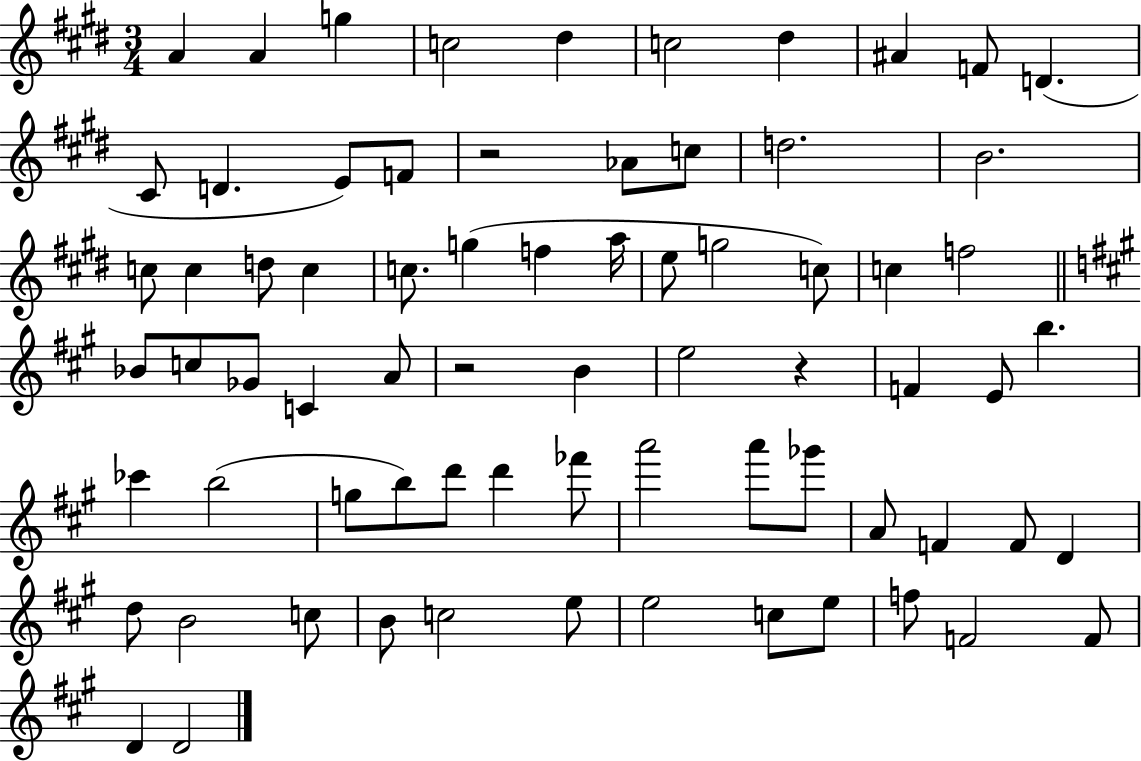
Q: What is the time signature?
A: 3/4